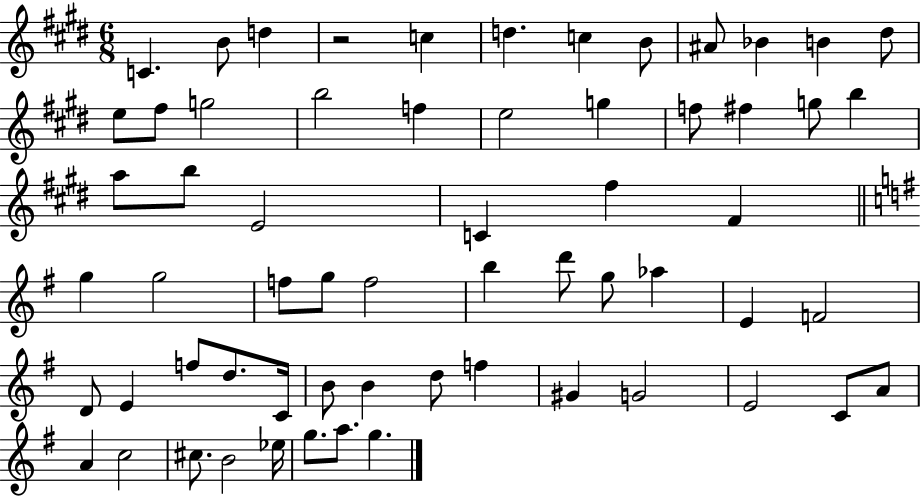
X:1
T:
M:6/8
L:1/8
K:E
=C3 B =d2 | z4 =c2 | =d3 =c2 B | ^A _B2 =B2 d |
e f =g4 | b4 =f2 | e4 =g2 | =f ^f2 =g b2 |
a b E4 | =C2 f2 F2 ||
K:G
g2 g4 | =f g =f4 | b2 d' g _a2 | E2 =F4 |
D E2 =f d3/2 C/2 | B B2 d =f2 | ^G2 =G4 | E4 C A |
A2 c4 | ^c3/2 B4 _e/2 | g3/2 a3/2 g3 |]